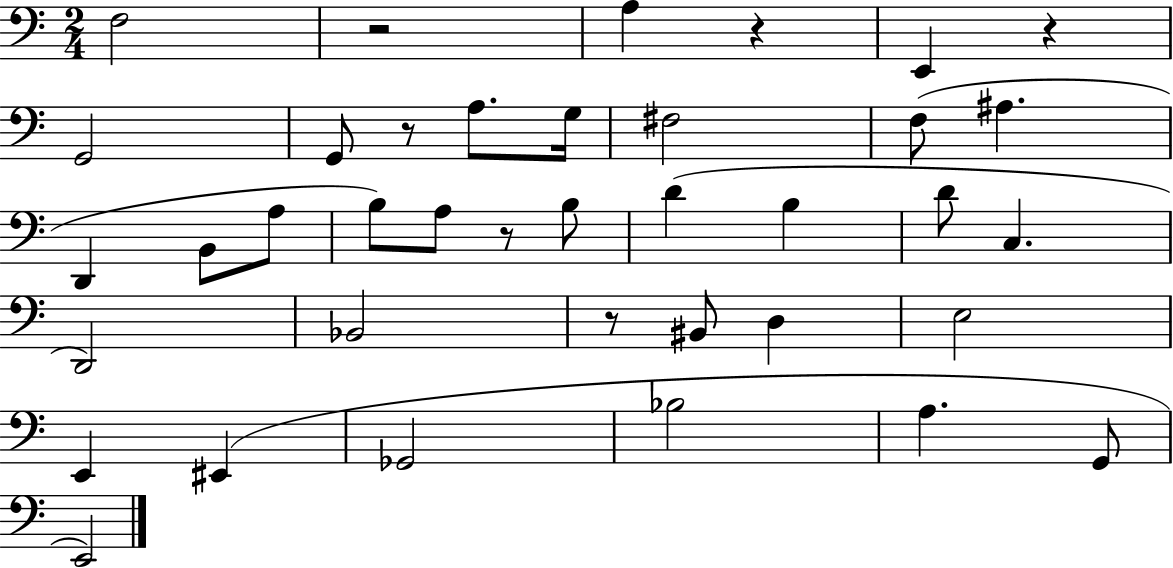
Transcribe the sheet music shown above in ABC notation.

X:1
T:
M:2/4
L:1/8
K:C clef=bass
F,4 | z4 | A,2 z2 | E,,2 z2 |
G,,4 | G,, z A,3/2 G,/2 | ^F,4 | (F, ^A,3 |
D,,2 B,, A, | B,) A, z B, | (D2 B,2 | D C,3 |
D,,4) | _B,,4 | z ^B,, D,2 | E,4 |
E,,2 (^E,,2 | _G,,4 | _B,4 | A,3 G,, |
E,,4) |]